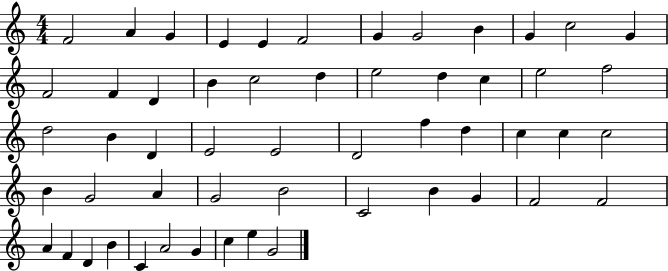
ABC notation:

X:1
T:
M:4/4
L:1/8
K:C
F4 A2 G2 | E2 E2 F4 | G2 G4 B2 | G2 c4 G2 |
F4 F2 D2 | B2 c4 d2 | e4 d2 c2 | e4 f4 |
d4 B2 D2 | E4 E4 | D4 f2 d2 | c2 c2 c4 |
B2 G4 A2 | G4 B4 | C4 B2 G2 | F4 F4 |
A2 F2 D2 B2 | C2 A4 G2 | c2 e2 G4 |]